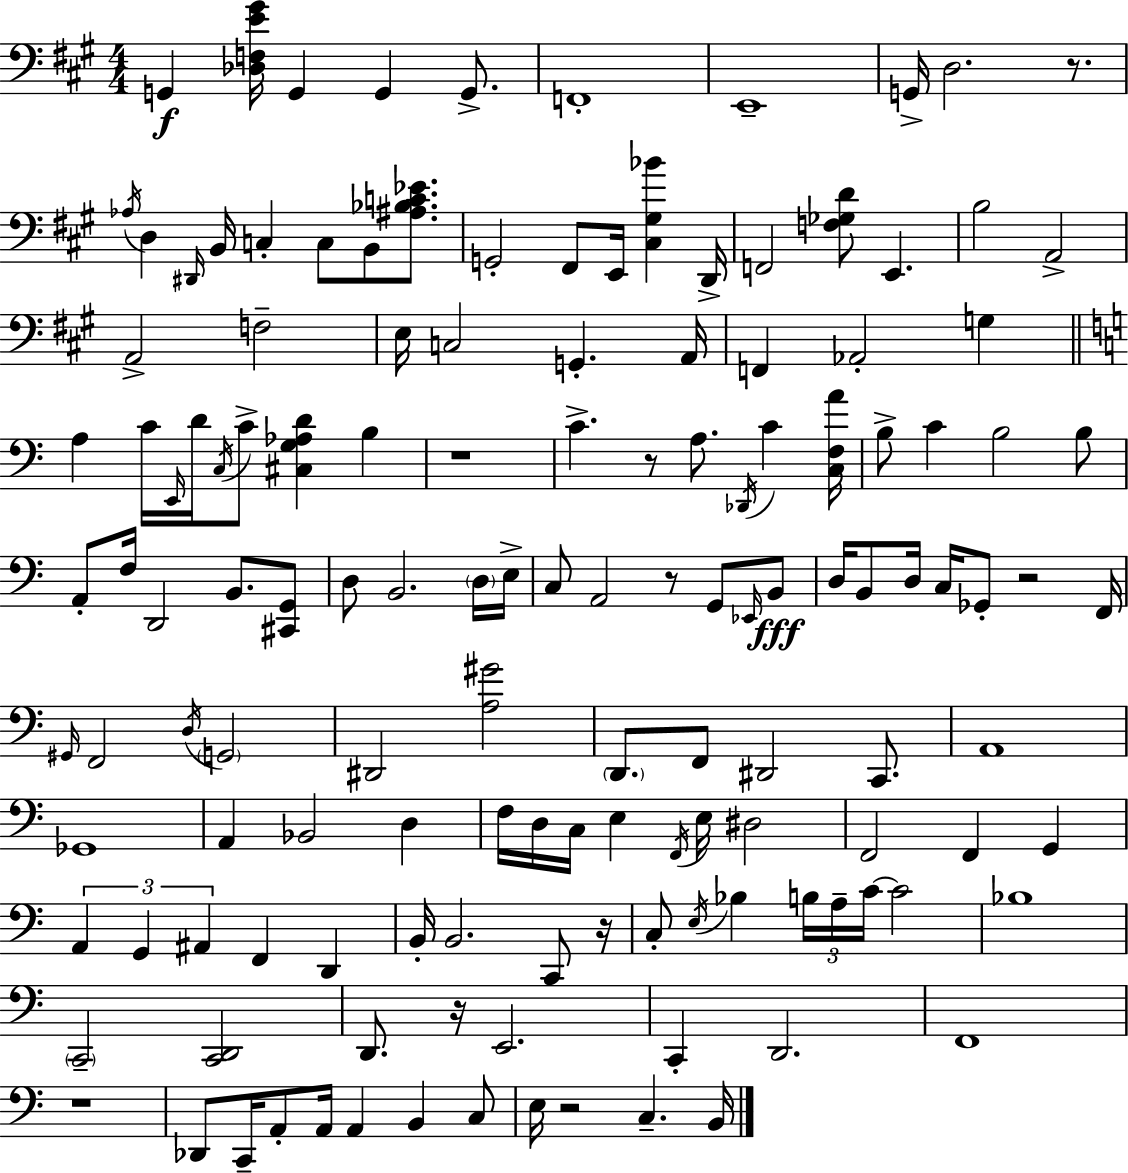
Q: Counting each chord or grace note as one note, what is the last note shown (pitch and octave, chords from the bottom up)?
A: B2